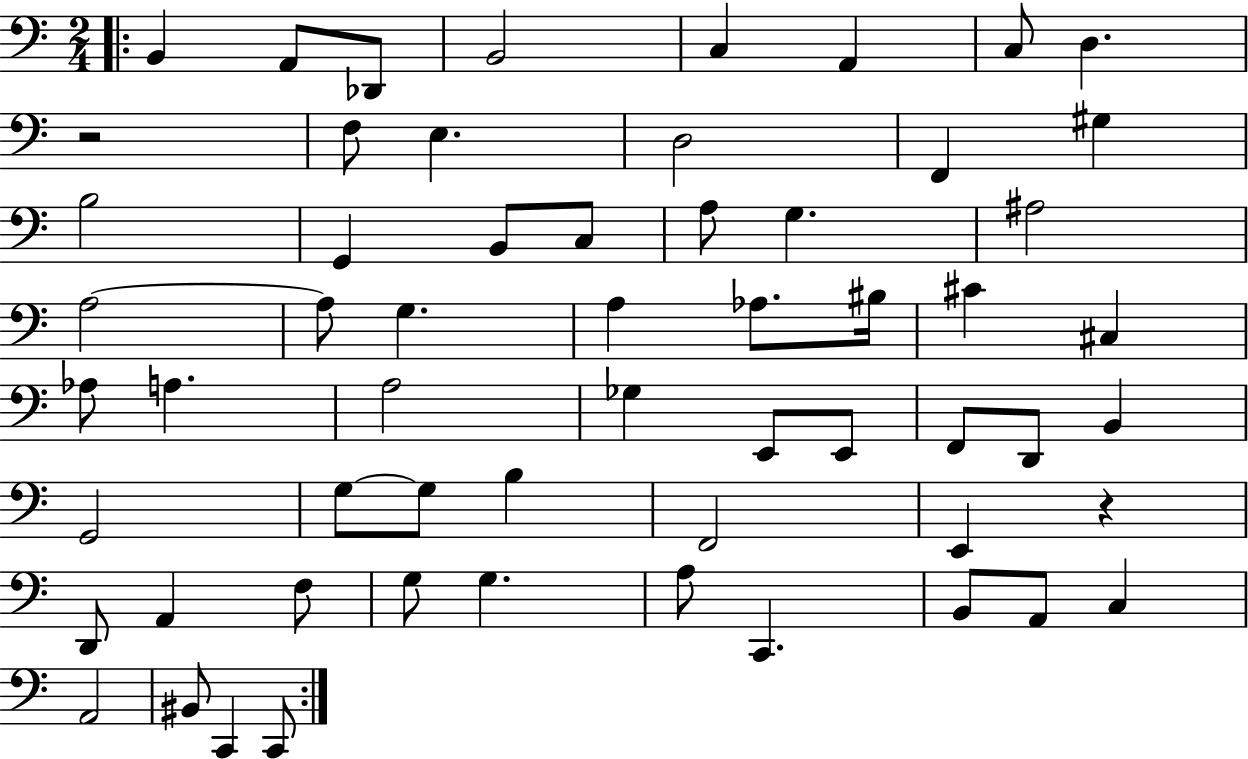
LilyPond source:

{
  \clef bass
  \numericTimeSignature
  \time 2/4
  \key c \major
  \repeat volta 2 { \bar ".|:" b,4 a,8 des,8 | b,2 | c4 a,4 | c8 d4. | \break r2 | f8 e4. | d2 | f,4 gis4 | \break b2 | g,4 b,8 c8 | a8 g4. | ais2 | \break a2~ | a8 g4. | a4 aes8. bis16 | cis'4 cis4 | \break aes8 a4. | a2 | ges4 e,8 e,8 | f,8 d,8 b,4 | \break g,2 | g8~ g8 b4 | f,2 | e,4 r4 | \break d,8 a,4 f8 | g8 g4. | a8 c,4. | b,8 a,8 c4 | \break a,2 | bis,8 c,4 c,8 | }
}